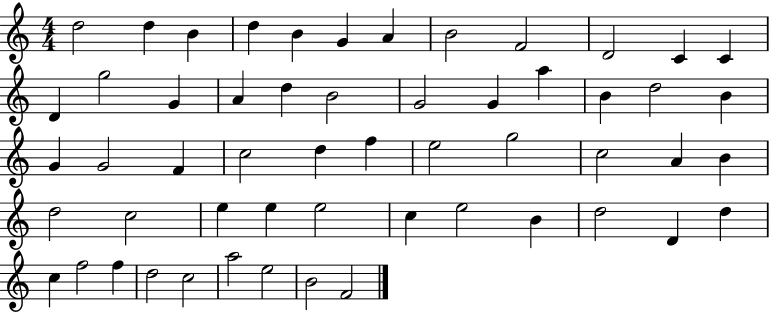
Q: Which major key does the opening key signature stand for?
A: C major